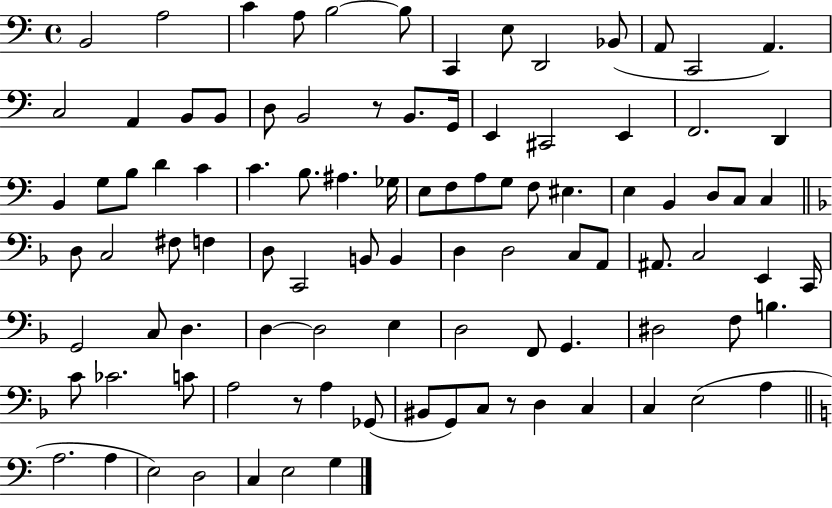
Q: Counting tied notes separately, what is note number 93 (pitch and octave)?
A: C3